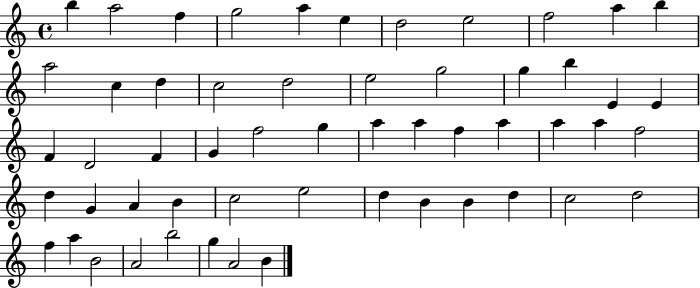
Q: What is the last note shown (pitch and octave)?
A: B4